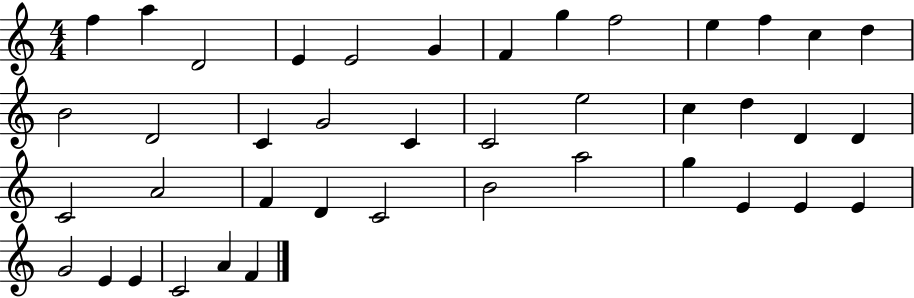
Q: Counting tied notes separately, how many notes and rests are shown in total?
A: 41